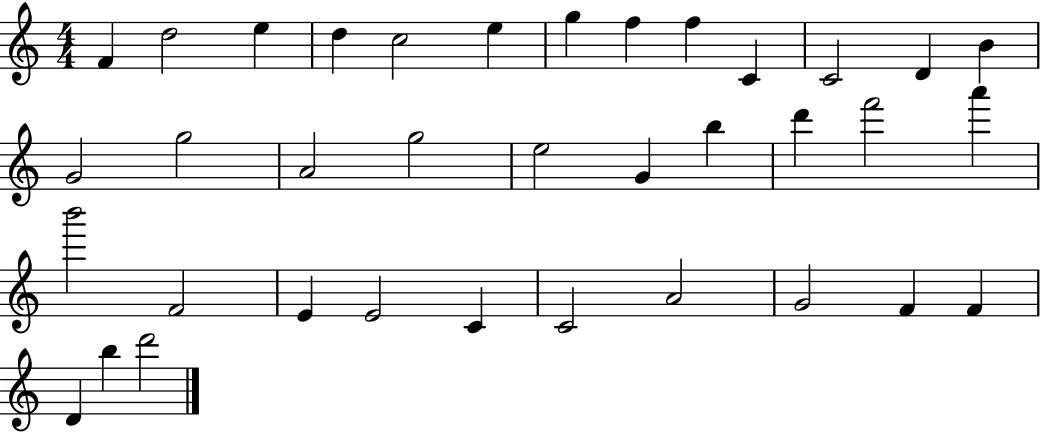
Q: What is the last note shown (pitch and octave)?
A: D6